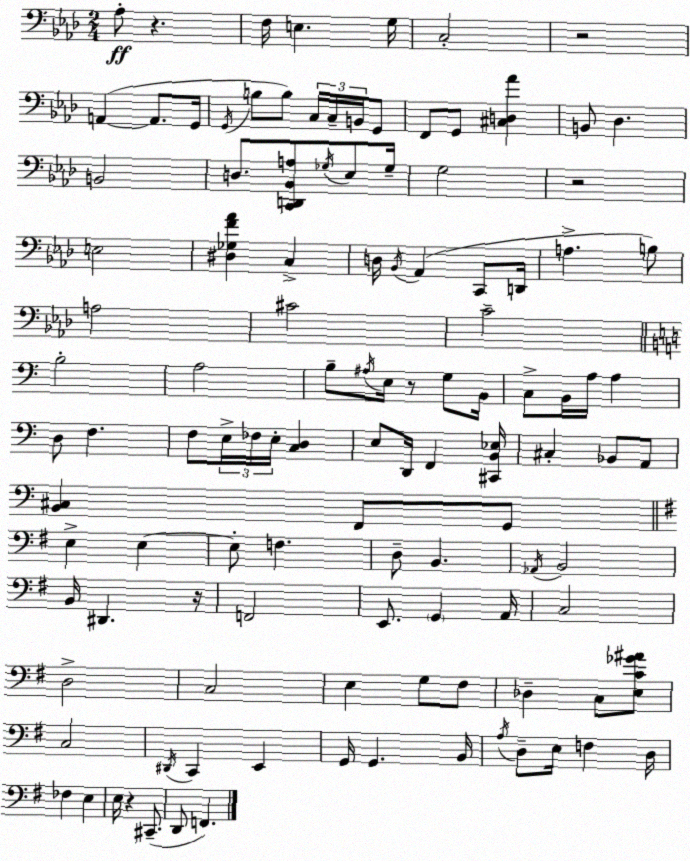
X:1
T:
M:2/4
L:1/8
K:Ab clef=bass
!ff!.A, z3 | F,/2 =E,3 G,/2 | .C,4 | z4 |
(=A,,2- =A,,3/2 G,,/2 | {/G,,/2} =B, =B,) (3C,/2 !tenuto!C,/2 =B,,/2 G,, | F,, G,, [^C,=D,A]2 | =B,, D,3 |
=B,,4 | =D,3/2 [C,,=D,,B,,=A,] {/_G,/2} E, !tenuto!_G,/2 | G,4 | z4 |
=E,4 | [^D,_G,FA]2 !accent!C,2 | =D,/2 {/B,,/2} (A,,2 C,, =D,,/2 | !accent!=A,3 =B,) |
=A,4 | ^C4 | !tenuto!C4 ||
K:Am clef=bass
.B,4 | A,4 | !tenuto!B, {/^A,/2} E,/2 z G, B,,/2 | !accent!C, B,,/2 A,/2 A,2 |
D, F,3 | F, (3!accent!E,/2 _F,/2 .E,/2 [C,D,]2 | E, D,,/2 F,,2 [^C,,B,,_E,]/2 | .^C,2 _B,, A,, |
[B,,^C,]2 F,, G,, ||
K:G clef=bass
!accent!E,2 E,2- | .E, =F,3 | !tenuto!D, B,,3 | {/_A,,/2} B,,4 |
B,,/2 ^D,,3 z/2 | =F,,4 | E,,3/2 G,,2 A,,/2 | C,4 |
!accent!D,4 | C,4 | E,2 G, F, | !tenuto!_D,2 C, [E,C_G^A] |
C,4 | {/^D,,/2} C,,2 E,,2 | G,,/2 G,,3 B,,/2 | {/A,/2} !tenuto!D, E,/2 =F,2 D,/2 |
_F,2 E,2 | E,/2 z2 (!tenuto!^C,,3/2 | D,, =F,,3) |]